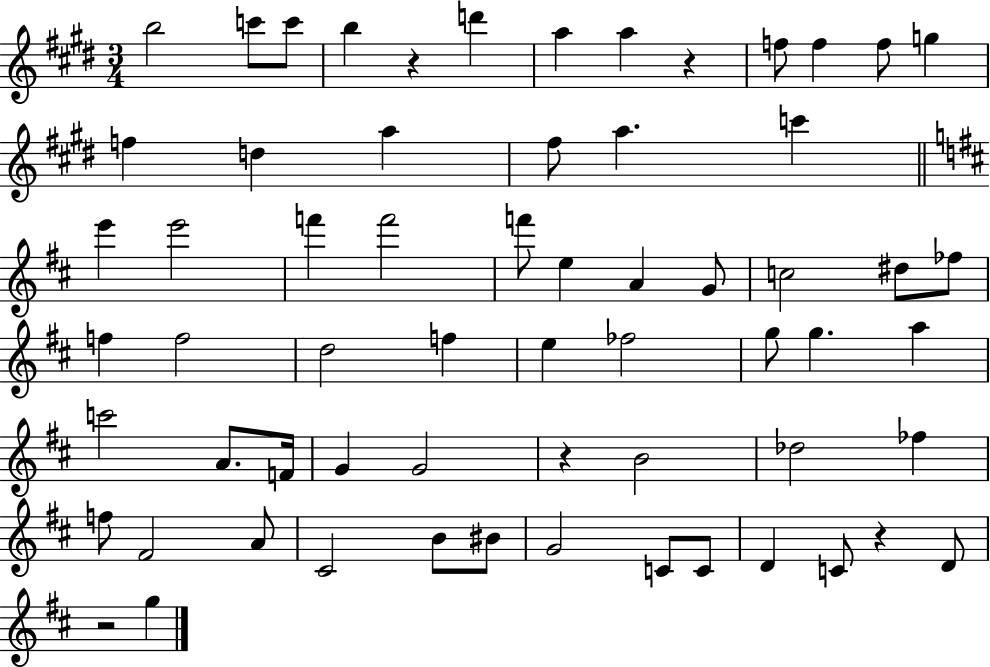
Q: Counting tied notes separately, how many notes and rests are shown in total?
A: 63